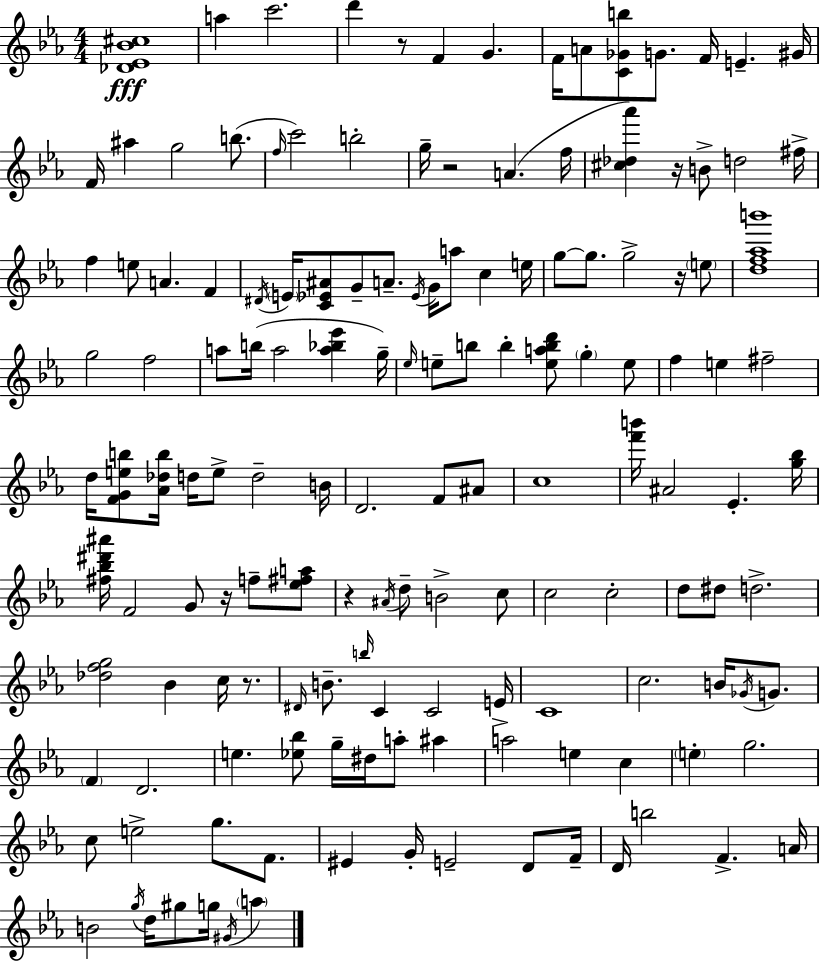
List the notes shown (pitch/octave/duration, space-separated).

[Db4,Eb4,Bb4,C#5]/w A5/q C6/h. D6/q R/e F4/q G4/q. F4/s A4/e [C4,Gb4,B5]/e G4/e. F4/s E4/q. G#4/s F4/s A#5/q G5/h B5/e. {F5/s} C6/h B5/h G5/s R/h A4/q. F5/s [C#5,Db5,Ab6]/q R/s B4/e D5/h F#5/s F5/q E5/e A4/q. F4/q {D#4/s} E4/s [C4,Eb4,A#4]/e G4/e A4/e. {Eb4/s} G4/s A5/e C5/q E5/s G5/e G5/e. G5/h R/s E5/e [D5,F5,Ab5,B6]/w G5/h F5/h A5/e B5/s A5/h [A5,Bb5,Eb6]/q G5/s {Eb5/s} E5/e B5/e B5/q [E5,A5,B5,D6]/e G5/q E5/e F5/q E5/q F#5/h D5/s [F4,G4,E5,B5]/e [Ab4,Db5,B5]/s D5/s E5/e D5/h B4/s D4/h. F4/e A#4/e C5/w [F6,B6]/s A#4/h Eb4/q. [G5,Bb5]/s [F#5,Bb5,D#6,A#6]/s F4/h G4/e R/s F5/e [Eb5,F#5,A5]/e R/q {A#4/s} D5/e B4/h C5/e C5/h C5/h D5/e D#5/e D5/h. [Db5,F5,G5]/h Bb4/q C5/s R/e. {D#4/s} B4/e. {B5/s} C4/q C4/h E4/s C4/w C5/h. B4/s {Gb4/s} G4/e. F4/q D4/h. E5/q. [Eb5,Bb5]/e G5/s D#5/s A5/e A#5/q A5/h E5/q C5/q E5/q G5/h. C5/e E5/h G5/e. F4/e. E#4/q G4/s E4/h D4/e F4/s D4/s B5/h F4/q. A4/s B4/h {G5/s} D5/s G#5/e G5/s {G#4/s} A5/q